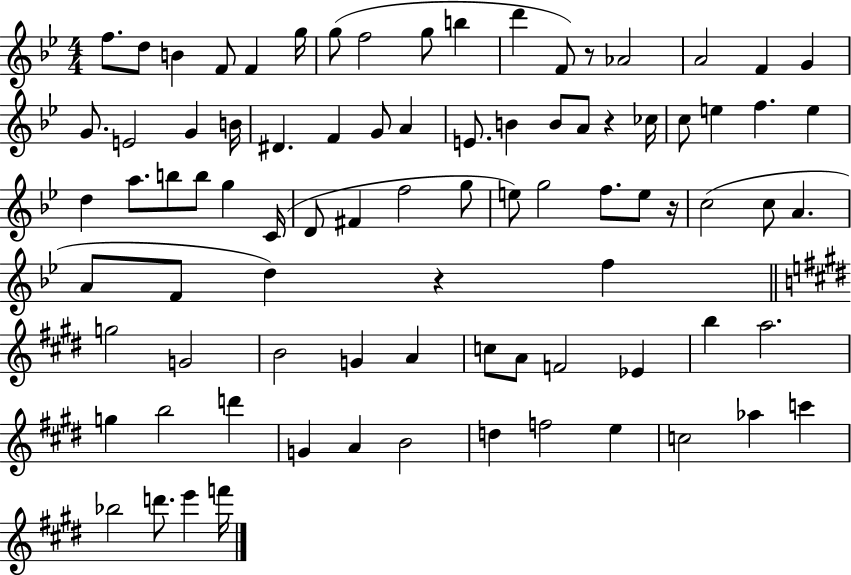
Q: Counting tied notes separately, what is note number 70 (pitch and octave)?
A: A4